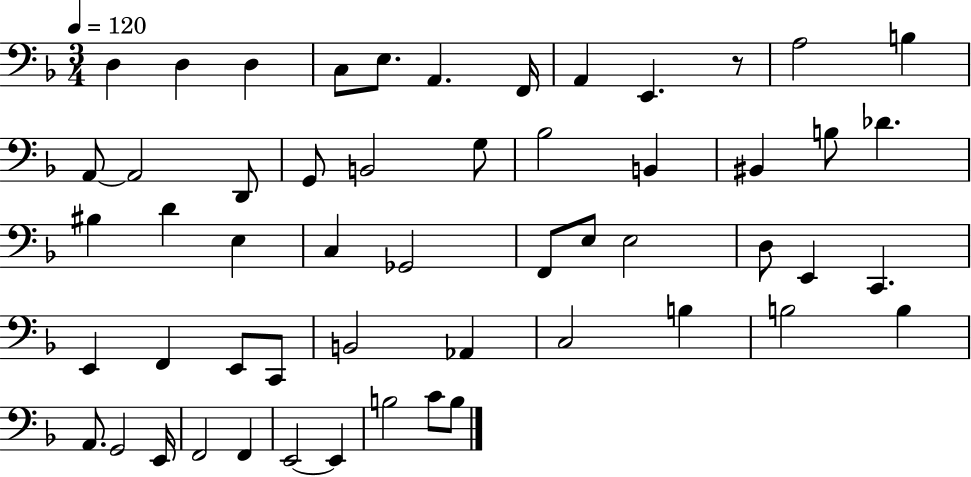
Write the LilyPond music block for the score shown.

{
  \clef bass
  \numericTimeSignature
  \time 3/4
  \key f \major
  \tempo 4 = 120
  d4 d4 d4 | c8 e8. a,4. f,16 | a,4 e,4. r8 | a2 b4 | \break a,8~ a,2 d,8 | g,8 b,2 g8 | bes2 b,4 | bis,4 b8 des'4. | \break bis4 d'4 e4 | c4 ges,2 | f,8 e8 e2 | d8 e,4 c,4. | \break e,4 f,4 e,8 c,8 | b,2 aes,4 | c2 b4 | b2 b4 | \break a,8. g,2 e,16 | f,2 f,4 | e,2~ e,4 | b2 c'8 b8 | \break \bar "|."
}